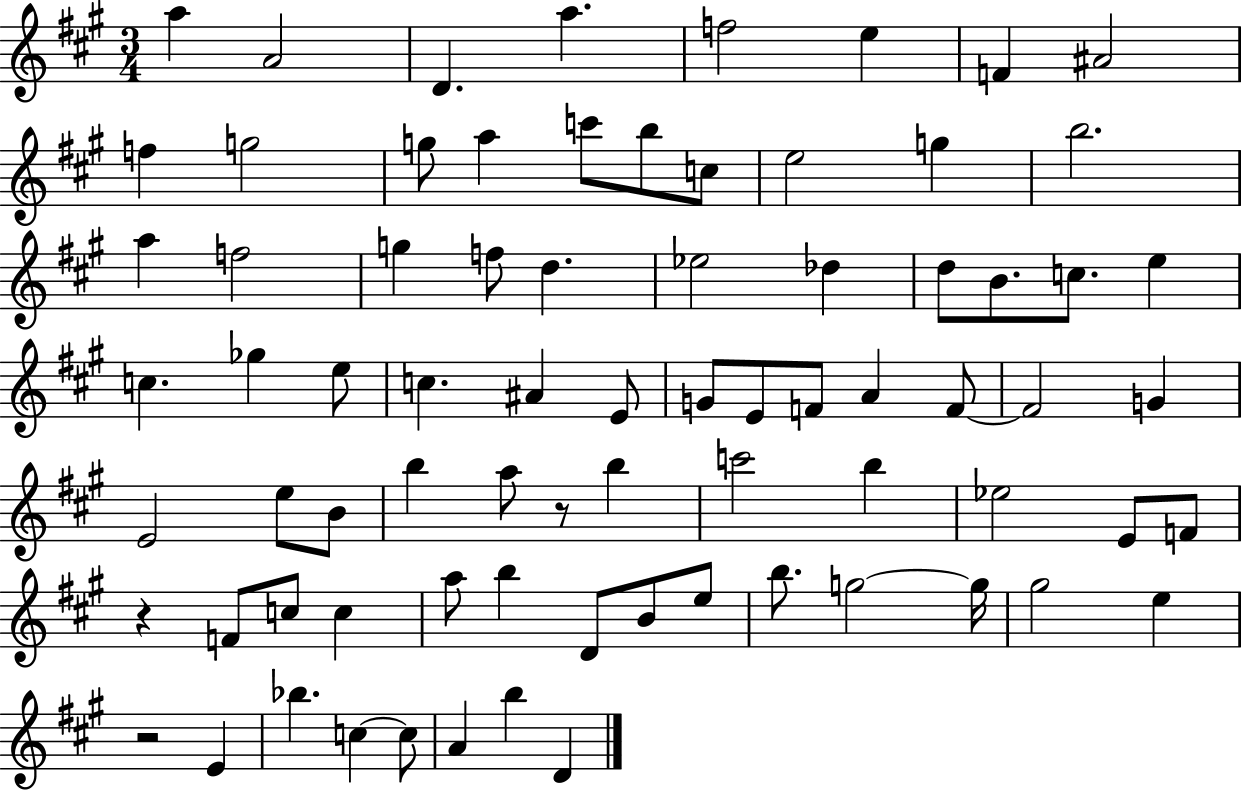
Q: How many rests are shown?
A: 3